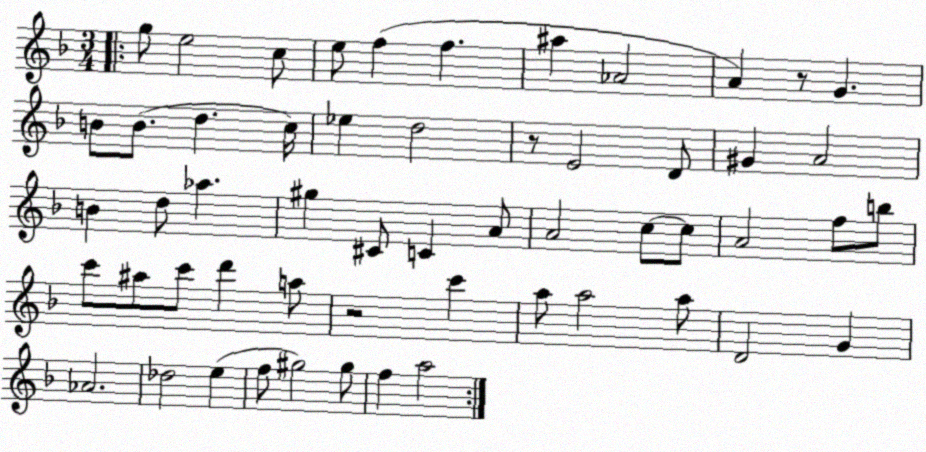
X:1
T:
M:3/4
L:1/8
K:F
|: g e4 c | e (f2 f3 | ^a2 _A4 | A2) z G3 |
=B (=B3/2 d3 c/2) | _e2 d4 | z E4 D | ^G2 A4 |
=B2 d _a3 | ^g2 ^C =C2 A | A4 c- c | A4 f =b |
c' ^a c' d'2 =a | z4 c'2 | a a4 a | D4 G2 |
_A6 | _d4 (e2 | f ^g4) ^g | f2 a4 :|